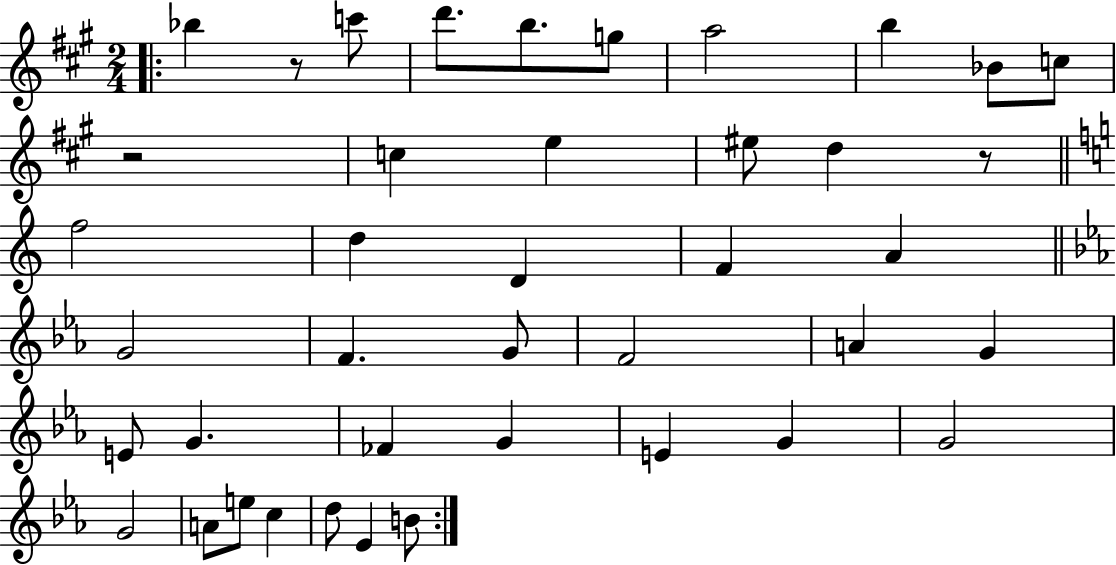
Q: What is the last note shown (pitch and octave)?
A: B4